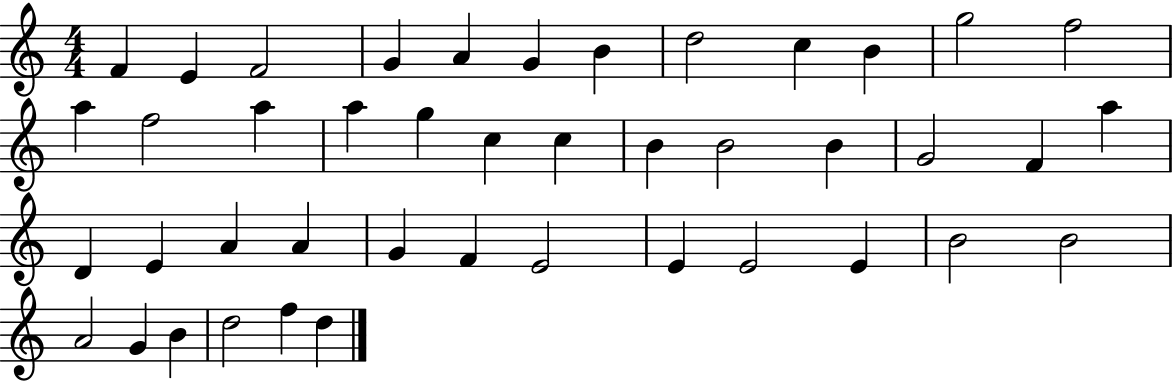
F4/q E4/q F4/h G4/q A4/q G4/q B4/q D5/h C5/q B4/q G5/h F5/h A5/q F5/h A5/q A5/q G5/q C5/q C5/q B4/q B4/h B4/q G4/h F4/q A5/q D4/q E4/q A4/q A4/q G4/q F4/q E4/h E4/q E4/h E4/q B4/h B4/h A4/h G4/q B4/q D5/h F5/q D5/q